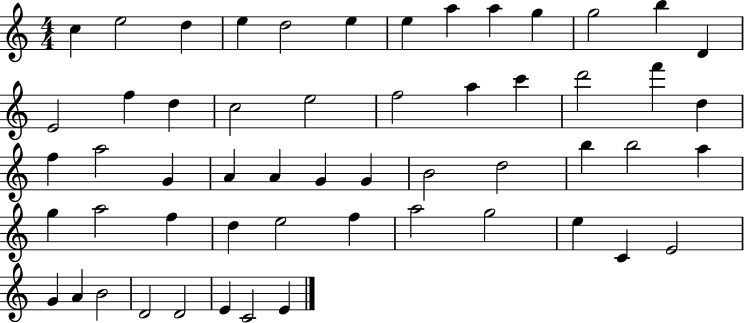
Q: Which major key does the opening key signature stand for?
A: C major